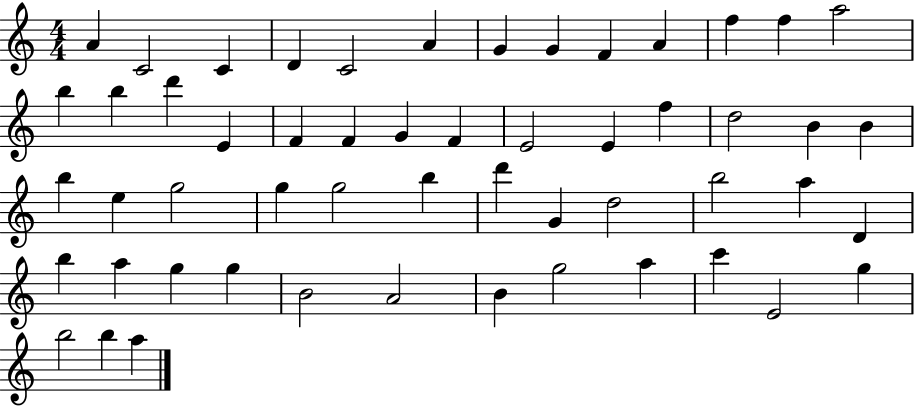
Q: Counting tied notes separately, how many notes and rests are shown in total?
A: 54